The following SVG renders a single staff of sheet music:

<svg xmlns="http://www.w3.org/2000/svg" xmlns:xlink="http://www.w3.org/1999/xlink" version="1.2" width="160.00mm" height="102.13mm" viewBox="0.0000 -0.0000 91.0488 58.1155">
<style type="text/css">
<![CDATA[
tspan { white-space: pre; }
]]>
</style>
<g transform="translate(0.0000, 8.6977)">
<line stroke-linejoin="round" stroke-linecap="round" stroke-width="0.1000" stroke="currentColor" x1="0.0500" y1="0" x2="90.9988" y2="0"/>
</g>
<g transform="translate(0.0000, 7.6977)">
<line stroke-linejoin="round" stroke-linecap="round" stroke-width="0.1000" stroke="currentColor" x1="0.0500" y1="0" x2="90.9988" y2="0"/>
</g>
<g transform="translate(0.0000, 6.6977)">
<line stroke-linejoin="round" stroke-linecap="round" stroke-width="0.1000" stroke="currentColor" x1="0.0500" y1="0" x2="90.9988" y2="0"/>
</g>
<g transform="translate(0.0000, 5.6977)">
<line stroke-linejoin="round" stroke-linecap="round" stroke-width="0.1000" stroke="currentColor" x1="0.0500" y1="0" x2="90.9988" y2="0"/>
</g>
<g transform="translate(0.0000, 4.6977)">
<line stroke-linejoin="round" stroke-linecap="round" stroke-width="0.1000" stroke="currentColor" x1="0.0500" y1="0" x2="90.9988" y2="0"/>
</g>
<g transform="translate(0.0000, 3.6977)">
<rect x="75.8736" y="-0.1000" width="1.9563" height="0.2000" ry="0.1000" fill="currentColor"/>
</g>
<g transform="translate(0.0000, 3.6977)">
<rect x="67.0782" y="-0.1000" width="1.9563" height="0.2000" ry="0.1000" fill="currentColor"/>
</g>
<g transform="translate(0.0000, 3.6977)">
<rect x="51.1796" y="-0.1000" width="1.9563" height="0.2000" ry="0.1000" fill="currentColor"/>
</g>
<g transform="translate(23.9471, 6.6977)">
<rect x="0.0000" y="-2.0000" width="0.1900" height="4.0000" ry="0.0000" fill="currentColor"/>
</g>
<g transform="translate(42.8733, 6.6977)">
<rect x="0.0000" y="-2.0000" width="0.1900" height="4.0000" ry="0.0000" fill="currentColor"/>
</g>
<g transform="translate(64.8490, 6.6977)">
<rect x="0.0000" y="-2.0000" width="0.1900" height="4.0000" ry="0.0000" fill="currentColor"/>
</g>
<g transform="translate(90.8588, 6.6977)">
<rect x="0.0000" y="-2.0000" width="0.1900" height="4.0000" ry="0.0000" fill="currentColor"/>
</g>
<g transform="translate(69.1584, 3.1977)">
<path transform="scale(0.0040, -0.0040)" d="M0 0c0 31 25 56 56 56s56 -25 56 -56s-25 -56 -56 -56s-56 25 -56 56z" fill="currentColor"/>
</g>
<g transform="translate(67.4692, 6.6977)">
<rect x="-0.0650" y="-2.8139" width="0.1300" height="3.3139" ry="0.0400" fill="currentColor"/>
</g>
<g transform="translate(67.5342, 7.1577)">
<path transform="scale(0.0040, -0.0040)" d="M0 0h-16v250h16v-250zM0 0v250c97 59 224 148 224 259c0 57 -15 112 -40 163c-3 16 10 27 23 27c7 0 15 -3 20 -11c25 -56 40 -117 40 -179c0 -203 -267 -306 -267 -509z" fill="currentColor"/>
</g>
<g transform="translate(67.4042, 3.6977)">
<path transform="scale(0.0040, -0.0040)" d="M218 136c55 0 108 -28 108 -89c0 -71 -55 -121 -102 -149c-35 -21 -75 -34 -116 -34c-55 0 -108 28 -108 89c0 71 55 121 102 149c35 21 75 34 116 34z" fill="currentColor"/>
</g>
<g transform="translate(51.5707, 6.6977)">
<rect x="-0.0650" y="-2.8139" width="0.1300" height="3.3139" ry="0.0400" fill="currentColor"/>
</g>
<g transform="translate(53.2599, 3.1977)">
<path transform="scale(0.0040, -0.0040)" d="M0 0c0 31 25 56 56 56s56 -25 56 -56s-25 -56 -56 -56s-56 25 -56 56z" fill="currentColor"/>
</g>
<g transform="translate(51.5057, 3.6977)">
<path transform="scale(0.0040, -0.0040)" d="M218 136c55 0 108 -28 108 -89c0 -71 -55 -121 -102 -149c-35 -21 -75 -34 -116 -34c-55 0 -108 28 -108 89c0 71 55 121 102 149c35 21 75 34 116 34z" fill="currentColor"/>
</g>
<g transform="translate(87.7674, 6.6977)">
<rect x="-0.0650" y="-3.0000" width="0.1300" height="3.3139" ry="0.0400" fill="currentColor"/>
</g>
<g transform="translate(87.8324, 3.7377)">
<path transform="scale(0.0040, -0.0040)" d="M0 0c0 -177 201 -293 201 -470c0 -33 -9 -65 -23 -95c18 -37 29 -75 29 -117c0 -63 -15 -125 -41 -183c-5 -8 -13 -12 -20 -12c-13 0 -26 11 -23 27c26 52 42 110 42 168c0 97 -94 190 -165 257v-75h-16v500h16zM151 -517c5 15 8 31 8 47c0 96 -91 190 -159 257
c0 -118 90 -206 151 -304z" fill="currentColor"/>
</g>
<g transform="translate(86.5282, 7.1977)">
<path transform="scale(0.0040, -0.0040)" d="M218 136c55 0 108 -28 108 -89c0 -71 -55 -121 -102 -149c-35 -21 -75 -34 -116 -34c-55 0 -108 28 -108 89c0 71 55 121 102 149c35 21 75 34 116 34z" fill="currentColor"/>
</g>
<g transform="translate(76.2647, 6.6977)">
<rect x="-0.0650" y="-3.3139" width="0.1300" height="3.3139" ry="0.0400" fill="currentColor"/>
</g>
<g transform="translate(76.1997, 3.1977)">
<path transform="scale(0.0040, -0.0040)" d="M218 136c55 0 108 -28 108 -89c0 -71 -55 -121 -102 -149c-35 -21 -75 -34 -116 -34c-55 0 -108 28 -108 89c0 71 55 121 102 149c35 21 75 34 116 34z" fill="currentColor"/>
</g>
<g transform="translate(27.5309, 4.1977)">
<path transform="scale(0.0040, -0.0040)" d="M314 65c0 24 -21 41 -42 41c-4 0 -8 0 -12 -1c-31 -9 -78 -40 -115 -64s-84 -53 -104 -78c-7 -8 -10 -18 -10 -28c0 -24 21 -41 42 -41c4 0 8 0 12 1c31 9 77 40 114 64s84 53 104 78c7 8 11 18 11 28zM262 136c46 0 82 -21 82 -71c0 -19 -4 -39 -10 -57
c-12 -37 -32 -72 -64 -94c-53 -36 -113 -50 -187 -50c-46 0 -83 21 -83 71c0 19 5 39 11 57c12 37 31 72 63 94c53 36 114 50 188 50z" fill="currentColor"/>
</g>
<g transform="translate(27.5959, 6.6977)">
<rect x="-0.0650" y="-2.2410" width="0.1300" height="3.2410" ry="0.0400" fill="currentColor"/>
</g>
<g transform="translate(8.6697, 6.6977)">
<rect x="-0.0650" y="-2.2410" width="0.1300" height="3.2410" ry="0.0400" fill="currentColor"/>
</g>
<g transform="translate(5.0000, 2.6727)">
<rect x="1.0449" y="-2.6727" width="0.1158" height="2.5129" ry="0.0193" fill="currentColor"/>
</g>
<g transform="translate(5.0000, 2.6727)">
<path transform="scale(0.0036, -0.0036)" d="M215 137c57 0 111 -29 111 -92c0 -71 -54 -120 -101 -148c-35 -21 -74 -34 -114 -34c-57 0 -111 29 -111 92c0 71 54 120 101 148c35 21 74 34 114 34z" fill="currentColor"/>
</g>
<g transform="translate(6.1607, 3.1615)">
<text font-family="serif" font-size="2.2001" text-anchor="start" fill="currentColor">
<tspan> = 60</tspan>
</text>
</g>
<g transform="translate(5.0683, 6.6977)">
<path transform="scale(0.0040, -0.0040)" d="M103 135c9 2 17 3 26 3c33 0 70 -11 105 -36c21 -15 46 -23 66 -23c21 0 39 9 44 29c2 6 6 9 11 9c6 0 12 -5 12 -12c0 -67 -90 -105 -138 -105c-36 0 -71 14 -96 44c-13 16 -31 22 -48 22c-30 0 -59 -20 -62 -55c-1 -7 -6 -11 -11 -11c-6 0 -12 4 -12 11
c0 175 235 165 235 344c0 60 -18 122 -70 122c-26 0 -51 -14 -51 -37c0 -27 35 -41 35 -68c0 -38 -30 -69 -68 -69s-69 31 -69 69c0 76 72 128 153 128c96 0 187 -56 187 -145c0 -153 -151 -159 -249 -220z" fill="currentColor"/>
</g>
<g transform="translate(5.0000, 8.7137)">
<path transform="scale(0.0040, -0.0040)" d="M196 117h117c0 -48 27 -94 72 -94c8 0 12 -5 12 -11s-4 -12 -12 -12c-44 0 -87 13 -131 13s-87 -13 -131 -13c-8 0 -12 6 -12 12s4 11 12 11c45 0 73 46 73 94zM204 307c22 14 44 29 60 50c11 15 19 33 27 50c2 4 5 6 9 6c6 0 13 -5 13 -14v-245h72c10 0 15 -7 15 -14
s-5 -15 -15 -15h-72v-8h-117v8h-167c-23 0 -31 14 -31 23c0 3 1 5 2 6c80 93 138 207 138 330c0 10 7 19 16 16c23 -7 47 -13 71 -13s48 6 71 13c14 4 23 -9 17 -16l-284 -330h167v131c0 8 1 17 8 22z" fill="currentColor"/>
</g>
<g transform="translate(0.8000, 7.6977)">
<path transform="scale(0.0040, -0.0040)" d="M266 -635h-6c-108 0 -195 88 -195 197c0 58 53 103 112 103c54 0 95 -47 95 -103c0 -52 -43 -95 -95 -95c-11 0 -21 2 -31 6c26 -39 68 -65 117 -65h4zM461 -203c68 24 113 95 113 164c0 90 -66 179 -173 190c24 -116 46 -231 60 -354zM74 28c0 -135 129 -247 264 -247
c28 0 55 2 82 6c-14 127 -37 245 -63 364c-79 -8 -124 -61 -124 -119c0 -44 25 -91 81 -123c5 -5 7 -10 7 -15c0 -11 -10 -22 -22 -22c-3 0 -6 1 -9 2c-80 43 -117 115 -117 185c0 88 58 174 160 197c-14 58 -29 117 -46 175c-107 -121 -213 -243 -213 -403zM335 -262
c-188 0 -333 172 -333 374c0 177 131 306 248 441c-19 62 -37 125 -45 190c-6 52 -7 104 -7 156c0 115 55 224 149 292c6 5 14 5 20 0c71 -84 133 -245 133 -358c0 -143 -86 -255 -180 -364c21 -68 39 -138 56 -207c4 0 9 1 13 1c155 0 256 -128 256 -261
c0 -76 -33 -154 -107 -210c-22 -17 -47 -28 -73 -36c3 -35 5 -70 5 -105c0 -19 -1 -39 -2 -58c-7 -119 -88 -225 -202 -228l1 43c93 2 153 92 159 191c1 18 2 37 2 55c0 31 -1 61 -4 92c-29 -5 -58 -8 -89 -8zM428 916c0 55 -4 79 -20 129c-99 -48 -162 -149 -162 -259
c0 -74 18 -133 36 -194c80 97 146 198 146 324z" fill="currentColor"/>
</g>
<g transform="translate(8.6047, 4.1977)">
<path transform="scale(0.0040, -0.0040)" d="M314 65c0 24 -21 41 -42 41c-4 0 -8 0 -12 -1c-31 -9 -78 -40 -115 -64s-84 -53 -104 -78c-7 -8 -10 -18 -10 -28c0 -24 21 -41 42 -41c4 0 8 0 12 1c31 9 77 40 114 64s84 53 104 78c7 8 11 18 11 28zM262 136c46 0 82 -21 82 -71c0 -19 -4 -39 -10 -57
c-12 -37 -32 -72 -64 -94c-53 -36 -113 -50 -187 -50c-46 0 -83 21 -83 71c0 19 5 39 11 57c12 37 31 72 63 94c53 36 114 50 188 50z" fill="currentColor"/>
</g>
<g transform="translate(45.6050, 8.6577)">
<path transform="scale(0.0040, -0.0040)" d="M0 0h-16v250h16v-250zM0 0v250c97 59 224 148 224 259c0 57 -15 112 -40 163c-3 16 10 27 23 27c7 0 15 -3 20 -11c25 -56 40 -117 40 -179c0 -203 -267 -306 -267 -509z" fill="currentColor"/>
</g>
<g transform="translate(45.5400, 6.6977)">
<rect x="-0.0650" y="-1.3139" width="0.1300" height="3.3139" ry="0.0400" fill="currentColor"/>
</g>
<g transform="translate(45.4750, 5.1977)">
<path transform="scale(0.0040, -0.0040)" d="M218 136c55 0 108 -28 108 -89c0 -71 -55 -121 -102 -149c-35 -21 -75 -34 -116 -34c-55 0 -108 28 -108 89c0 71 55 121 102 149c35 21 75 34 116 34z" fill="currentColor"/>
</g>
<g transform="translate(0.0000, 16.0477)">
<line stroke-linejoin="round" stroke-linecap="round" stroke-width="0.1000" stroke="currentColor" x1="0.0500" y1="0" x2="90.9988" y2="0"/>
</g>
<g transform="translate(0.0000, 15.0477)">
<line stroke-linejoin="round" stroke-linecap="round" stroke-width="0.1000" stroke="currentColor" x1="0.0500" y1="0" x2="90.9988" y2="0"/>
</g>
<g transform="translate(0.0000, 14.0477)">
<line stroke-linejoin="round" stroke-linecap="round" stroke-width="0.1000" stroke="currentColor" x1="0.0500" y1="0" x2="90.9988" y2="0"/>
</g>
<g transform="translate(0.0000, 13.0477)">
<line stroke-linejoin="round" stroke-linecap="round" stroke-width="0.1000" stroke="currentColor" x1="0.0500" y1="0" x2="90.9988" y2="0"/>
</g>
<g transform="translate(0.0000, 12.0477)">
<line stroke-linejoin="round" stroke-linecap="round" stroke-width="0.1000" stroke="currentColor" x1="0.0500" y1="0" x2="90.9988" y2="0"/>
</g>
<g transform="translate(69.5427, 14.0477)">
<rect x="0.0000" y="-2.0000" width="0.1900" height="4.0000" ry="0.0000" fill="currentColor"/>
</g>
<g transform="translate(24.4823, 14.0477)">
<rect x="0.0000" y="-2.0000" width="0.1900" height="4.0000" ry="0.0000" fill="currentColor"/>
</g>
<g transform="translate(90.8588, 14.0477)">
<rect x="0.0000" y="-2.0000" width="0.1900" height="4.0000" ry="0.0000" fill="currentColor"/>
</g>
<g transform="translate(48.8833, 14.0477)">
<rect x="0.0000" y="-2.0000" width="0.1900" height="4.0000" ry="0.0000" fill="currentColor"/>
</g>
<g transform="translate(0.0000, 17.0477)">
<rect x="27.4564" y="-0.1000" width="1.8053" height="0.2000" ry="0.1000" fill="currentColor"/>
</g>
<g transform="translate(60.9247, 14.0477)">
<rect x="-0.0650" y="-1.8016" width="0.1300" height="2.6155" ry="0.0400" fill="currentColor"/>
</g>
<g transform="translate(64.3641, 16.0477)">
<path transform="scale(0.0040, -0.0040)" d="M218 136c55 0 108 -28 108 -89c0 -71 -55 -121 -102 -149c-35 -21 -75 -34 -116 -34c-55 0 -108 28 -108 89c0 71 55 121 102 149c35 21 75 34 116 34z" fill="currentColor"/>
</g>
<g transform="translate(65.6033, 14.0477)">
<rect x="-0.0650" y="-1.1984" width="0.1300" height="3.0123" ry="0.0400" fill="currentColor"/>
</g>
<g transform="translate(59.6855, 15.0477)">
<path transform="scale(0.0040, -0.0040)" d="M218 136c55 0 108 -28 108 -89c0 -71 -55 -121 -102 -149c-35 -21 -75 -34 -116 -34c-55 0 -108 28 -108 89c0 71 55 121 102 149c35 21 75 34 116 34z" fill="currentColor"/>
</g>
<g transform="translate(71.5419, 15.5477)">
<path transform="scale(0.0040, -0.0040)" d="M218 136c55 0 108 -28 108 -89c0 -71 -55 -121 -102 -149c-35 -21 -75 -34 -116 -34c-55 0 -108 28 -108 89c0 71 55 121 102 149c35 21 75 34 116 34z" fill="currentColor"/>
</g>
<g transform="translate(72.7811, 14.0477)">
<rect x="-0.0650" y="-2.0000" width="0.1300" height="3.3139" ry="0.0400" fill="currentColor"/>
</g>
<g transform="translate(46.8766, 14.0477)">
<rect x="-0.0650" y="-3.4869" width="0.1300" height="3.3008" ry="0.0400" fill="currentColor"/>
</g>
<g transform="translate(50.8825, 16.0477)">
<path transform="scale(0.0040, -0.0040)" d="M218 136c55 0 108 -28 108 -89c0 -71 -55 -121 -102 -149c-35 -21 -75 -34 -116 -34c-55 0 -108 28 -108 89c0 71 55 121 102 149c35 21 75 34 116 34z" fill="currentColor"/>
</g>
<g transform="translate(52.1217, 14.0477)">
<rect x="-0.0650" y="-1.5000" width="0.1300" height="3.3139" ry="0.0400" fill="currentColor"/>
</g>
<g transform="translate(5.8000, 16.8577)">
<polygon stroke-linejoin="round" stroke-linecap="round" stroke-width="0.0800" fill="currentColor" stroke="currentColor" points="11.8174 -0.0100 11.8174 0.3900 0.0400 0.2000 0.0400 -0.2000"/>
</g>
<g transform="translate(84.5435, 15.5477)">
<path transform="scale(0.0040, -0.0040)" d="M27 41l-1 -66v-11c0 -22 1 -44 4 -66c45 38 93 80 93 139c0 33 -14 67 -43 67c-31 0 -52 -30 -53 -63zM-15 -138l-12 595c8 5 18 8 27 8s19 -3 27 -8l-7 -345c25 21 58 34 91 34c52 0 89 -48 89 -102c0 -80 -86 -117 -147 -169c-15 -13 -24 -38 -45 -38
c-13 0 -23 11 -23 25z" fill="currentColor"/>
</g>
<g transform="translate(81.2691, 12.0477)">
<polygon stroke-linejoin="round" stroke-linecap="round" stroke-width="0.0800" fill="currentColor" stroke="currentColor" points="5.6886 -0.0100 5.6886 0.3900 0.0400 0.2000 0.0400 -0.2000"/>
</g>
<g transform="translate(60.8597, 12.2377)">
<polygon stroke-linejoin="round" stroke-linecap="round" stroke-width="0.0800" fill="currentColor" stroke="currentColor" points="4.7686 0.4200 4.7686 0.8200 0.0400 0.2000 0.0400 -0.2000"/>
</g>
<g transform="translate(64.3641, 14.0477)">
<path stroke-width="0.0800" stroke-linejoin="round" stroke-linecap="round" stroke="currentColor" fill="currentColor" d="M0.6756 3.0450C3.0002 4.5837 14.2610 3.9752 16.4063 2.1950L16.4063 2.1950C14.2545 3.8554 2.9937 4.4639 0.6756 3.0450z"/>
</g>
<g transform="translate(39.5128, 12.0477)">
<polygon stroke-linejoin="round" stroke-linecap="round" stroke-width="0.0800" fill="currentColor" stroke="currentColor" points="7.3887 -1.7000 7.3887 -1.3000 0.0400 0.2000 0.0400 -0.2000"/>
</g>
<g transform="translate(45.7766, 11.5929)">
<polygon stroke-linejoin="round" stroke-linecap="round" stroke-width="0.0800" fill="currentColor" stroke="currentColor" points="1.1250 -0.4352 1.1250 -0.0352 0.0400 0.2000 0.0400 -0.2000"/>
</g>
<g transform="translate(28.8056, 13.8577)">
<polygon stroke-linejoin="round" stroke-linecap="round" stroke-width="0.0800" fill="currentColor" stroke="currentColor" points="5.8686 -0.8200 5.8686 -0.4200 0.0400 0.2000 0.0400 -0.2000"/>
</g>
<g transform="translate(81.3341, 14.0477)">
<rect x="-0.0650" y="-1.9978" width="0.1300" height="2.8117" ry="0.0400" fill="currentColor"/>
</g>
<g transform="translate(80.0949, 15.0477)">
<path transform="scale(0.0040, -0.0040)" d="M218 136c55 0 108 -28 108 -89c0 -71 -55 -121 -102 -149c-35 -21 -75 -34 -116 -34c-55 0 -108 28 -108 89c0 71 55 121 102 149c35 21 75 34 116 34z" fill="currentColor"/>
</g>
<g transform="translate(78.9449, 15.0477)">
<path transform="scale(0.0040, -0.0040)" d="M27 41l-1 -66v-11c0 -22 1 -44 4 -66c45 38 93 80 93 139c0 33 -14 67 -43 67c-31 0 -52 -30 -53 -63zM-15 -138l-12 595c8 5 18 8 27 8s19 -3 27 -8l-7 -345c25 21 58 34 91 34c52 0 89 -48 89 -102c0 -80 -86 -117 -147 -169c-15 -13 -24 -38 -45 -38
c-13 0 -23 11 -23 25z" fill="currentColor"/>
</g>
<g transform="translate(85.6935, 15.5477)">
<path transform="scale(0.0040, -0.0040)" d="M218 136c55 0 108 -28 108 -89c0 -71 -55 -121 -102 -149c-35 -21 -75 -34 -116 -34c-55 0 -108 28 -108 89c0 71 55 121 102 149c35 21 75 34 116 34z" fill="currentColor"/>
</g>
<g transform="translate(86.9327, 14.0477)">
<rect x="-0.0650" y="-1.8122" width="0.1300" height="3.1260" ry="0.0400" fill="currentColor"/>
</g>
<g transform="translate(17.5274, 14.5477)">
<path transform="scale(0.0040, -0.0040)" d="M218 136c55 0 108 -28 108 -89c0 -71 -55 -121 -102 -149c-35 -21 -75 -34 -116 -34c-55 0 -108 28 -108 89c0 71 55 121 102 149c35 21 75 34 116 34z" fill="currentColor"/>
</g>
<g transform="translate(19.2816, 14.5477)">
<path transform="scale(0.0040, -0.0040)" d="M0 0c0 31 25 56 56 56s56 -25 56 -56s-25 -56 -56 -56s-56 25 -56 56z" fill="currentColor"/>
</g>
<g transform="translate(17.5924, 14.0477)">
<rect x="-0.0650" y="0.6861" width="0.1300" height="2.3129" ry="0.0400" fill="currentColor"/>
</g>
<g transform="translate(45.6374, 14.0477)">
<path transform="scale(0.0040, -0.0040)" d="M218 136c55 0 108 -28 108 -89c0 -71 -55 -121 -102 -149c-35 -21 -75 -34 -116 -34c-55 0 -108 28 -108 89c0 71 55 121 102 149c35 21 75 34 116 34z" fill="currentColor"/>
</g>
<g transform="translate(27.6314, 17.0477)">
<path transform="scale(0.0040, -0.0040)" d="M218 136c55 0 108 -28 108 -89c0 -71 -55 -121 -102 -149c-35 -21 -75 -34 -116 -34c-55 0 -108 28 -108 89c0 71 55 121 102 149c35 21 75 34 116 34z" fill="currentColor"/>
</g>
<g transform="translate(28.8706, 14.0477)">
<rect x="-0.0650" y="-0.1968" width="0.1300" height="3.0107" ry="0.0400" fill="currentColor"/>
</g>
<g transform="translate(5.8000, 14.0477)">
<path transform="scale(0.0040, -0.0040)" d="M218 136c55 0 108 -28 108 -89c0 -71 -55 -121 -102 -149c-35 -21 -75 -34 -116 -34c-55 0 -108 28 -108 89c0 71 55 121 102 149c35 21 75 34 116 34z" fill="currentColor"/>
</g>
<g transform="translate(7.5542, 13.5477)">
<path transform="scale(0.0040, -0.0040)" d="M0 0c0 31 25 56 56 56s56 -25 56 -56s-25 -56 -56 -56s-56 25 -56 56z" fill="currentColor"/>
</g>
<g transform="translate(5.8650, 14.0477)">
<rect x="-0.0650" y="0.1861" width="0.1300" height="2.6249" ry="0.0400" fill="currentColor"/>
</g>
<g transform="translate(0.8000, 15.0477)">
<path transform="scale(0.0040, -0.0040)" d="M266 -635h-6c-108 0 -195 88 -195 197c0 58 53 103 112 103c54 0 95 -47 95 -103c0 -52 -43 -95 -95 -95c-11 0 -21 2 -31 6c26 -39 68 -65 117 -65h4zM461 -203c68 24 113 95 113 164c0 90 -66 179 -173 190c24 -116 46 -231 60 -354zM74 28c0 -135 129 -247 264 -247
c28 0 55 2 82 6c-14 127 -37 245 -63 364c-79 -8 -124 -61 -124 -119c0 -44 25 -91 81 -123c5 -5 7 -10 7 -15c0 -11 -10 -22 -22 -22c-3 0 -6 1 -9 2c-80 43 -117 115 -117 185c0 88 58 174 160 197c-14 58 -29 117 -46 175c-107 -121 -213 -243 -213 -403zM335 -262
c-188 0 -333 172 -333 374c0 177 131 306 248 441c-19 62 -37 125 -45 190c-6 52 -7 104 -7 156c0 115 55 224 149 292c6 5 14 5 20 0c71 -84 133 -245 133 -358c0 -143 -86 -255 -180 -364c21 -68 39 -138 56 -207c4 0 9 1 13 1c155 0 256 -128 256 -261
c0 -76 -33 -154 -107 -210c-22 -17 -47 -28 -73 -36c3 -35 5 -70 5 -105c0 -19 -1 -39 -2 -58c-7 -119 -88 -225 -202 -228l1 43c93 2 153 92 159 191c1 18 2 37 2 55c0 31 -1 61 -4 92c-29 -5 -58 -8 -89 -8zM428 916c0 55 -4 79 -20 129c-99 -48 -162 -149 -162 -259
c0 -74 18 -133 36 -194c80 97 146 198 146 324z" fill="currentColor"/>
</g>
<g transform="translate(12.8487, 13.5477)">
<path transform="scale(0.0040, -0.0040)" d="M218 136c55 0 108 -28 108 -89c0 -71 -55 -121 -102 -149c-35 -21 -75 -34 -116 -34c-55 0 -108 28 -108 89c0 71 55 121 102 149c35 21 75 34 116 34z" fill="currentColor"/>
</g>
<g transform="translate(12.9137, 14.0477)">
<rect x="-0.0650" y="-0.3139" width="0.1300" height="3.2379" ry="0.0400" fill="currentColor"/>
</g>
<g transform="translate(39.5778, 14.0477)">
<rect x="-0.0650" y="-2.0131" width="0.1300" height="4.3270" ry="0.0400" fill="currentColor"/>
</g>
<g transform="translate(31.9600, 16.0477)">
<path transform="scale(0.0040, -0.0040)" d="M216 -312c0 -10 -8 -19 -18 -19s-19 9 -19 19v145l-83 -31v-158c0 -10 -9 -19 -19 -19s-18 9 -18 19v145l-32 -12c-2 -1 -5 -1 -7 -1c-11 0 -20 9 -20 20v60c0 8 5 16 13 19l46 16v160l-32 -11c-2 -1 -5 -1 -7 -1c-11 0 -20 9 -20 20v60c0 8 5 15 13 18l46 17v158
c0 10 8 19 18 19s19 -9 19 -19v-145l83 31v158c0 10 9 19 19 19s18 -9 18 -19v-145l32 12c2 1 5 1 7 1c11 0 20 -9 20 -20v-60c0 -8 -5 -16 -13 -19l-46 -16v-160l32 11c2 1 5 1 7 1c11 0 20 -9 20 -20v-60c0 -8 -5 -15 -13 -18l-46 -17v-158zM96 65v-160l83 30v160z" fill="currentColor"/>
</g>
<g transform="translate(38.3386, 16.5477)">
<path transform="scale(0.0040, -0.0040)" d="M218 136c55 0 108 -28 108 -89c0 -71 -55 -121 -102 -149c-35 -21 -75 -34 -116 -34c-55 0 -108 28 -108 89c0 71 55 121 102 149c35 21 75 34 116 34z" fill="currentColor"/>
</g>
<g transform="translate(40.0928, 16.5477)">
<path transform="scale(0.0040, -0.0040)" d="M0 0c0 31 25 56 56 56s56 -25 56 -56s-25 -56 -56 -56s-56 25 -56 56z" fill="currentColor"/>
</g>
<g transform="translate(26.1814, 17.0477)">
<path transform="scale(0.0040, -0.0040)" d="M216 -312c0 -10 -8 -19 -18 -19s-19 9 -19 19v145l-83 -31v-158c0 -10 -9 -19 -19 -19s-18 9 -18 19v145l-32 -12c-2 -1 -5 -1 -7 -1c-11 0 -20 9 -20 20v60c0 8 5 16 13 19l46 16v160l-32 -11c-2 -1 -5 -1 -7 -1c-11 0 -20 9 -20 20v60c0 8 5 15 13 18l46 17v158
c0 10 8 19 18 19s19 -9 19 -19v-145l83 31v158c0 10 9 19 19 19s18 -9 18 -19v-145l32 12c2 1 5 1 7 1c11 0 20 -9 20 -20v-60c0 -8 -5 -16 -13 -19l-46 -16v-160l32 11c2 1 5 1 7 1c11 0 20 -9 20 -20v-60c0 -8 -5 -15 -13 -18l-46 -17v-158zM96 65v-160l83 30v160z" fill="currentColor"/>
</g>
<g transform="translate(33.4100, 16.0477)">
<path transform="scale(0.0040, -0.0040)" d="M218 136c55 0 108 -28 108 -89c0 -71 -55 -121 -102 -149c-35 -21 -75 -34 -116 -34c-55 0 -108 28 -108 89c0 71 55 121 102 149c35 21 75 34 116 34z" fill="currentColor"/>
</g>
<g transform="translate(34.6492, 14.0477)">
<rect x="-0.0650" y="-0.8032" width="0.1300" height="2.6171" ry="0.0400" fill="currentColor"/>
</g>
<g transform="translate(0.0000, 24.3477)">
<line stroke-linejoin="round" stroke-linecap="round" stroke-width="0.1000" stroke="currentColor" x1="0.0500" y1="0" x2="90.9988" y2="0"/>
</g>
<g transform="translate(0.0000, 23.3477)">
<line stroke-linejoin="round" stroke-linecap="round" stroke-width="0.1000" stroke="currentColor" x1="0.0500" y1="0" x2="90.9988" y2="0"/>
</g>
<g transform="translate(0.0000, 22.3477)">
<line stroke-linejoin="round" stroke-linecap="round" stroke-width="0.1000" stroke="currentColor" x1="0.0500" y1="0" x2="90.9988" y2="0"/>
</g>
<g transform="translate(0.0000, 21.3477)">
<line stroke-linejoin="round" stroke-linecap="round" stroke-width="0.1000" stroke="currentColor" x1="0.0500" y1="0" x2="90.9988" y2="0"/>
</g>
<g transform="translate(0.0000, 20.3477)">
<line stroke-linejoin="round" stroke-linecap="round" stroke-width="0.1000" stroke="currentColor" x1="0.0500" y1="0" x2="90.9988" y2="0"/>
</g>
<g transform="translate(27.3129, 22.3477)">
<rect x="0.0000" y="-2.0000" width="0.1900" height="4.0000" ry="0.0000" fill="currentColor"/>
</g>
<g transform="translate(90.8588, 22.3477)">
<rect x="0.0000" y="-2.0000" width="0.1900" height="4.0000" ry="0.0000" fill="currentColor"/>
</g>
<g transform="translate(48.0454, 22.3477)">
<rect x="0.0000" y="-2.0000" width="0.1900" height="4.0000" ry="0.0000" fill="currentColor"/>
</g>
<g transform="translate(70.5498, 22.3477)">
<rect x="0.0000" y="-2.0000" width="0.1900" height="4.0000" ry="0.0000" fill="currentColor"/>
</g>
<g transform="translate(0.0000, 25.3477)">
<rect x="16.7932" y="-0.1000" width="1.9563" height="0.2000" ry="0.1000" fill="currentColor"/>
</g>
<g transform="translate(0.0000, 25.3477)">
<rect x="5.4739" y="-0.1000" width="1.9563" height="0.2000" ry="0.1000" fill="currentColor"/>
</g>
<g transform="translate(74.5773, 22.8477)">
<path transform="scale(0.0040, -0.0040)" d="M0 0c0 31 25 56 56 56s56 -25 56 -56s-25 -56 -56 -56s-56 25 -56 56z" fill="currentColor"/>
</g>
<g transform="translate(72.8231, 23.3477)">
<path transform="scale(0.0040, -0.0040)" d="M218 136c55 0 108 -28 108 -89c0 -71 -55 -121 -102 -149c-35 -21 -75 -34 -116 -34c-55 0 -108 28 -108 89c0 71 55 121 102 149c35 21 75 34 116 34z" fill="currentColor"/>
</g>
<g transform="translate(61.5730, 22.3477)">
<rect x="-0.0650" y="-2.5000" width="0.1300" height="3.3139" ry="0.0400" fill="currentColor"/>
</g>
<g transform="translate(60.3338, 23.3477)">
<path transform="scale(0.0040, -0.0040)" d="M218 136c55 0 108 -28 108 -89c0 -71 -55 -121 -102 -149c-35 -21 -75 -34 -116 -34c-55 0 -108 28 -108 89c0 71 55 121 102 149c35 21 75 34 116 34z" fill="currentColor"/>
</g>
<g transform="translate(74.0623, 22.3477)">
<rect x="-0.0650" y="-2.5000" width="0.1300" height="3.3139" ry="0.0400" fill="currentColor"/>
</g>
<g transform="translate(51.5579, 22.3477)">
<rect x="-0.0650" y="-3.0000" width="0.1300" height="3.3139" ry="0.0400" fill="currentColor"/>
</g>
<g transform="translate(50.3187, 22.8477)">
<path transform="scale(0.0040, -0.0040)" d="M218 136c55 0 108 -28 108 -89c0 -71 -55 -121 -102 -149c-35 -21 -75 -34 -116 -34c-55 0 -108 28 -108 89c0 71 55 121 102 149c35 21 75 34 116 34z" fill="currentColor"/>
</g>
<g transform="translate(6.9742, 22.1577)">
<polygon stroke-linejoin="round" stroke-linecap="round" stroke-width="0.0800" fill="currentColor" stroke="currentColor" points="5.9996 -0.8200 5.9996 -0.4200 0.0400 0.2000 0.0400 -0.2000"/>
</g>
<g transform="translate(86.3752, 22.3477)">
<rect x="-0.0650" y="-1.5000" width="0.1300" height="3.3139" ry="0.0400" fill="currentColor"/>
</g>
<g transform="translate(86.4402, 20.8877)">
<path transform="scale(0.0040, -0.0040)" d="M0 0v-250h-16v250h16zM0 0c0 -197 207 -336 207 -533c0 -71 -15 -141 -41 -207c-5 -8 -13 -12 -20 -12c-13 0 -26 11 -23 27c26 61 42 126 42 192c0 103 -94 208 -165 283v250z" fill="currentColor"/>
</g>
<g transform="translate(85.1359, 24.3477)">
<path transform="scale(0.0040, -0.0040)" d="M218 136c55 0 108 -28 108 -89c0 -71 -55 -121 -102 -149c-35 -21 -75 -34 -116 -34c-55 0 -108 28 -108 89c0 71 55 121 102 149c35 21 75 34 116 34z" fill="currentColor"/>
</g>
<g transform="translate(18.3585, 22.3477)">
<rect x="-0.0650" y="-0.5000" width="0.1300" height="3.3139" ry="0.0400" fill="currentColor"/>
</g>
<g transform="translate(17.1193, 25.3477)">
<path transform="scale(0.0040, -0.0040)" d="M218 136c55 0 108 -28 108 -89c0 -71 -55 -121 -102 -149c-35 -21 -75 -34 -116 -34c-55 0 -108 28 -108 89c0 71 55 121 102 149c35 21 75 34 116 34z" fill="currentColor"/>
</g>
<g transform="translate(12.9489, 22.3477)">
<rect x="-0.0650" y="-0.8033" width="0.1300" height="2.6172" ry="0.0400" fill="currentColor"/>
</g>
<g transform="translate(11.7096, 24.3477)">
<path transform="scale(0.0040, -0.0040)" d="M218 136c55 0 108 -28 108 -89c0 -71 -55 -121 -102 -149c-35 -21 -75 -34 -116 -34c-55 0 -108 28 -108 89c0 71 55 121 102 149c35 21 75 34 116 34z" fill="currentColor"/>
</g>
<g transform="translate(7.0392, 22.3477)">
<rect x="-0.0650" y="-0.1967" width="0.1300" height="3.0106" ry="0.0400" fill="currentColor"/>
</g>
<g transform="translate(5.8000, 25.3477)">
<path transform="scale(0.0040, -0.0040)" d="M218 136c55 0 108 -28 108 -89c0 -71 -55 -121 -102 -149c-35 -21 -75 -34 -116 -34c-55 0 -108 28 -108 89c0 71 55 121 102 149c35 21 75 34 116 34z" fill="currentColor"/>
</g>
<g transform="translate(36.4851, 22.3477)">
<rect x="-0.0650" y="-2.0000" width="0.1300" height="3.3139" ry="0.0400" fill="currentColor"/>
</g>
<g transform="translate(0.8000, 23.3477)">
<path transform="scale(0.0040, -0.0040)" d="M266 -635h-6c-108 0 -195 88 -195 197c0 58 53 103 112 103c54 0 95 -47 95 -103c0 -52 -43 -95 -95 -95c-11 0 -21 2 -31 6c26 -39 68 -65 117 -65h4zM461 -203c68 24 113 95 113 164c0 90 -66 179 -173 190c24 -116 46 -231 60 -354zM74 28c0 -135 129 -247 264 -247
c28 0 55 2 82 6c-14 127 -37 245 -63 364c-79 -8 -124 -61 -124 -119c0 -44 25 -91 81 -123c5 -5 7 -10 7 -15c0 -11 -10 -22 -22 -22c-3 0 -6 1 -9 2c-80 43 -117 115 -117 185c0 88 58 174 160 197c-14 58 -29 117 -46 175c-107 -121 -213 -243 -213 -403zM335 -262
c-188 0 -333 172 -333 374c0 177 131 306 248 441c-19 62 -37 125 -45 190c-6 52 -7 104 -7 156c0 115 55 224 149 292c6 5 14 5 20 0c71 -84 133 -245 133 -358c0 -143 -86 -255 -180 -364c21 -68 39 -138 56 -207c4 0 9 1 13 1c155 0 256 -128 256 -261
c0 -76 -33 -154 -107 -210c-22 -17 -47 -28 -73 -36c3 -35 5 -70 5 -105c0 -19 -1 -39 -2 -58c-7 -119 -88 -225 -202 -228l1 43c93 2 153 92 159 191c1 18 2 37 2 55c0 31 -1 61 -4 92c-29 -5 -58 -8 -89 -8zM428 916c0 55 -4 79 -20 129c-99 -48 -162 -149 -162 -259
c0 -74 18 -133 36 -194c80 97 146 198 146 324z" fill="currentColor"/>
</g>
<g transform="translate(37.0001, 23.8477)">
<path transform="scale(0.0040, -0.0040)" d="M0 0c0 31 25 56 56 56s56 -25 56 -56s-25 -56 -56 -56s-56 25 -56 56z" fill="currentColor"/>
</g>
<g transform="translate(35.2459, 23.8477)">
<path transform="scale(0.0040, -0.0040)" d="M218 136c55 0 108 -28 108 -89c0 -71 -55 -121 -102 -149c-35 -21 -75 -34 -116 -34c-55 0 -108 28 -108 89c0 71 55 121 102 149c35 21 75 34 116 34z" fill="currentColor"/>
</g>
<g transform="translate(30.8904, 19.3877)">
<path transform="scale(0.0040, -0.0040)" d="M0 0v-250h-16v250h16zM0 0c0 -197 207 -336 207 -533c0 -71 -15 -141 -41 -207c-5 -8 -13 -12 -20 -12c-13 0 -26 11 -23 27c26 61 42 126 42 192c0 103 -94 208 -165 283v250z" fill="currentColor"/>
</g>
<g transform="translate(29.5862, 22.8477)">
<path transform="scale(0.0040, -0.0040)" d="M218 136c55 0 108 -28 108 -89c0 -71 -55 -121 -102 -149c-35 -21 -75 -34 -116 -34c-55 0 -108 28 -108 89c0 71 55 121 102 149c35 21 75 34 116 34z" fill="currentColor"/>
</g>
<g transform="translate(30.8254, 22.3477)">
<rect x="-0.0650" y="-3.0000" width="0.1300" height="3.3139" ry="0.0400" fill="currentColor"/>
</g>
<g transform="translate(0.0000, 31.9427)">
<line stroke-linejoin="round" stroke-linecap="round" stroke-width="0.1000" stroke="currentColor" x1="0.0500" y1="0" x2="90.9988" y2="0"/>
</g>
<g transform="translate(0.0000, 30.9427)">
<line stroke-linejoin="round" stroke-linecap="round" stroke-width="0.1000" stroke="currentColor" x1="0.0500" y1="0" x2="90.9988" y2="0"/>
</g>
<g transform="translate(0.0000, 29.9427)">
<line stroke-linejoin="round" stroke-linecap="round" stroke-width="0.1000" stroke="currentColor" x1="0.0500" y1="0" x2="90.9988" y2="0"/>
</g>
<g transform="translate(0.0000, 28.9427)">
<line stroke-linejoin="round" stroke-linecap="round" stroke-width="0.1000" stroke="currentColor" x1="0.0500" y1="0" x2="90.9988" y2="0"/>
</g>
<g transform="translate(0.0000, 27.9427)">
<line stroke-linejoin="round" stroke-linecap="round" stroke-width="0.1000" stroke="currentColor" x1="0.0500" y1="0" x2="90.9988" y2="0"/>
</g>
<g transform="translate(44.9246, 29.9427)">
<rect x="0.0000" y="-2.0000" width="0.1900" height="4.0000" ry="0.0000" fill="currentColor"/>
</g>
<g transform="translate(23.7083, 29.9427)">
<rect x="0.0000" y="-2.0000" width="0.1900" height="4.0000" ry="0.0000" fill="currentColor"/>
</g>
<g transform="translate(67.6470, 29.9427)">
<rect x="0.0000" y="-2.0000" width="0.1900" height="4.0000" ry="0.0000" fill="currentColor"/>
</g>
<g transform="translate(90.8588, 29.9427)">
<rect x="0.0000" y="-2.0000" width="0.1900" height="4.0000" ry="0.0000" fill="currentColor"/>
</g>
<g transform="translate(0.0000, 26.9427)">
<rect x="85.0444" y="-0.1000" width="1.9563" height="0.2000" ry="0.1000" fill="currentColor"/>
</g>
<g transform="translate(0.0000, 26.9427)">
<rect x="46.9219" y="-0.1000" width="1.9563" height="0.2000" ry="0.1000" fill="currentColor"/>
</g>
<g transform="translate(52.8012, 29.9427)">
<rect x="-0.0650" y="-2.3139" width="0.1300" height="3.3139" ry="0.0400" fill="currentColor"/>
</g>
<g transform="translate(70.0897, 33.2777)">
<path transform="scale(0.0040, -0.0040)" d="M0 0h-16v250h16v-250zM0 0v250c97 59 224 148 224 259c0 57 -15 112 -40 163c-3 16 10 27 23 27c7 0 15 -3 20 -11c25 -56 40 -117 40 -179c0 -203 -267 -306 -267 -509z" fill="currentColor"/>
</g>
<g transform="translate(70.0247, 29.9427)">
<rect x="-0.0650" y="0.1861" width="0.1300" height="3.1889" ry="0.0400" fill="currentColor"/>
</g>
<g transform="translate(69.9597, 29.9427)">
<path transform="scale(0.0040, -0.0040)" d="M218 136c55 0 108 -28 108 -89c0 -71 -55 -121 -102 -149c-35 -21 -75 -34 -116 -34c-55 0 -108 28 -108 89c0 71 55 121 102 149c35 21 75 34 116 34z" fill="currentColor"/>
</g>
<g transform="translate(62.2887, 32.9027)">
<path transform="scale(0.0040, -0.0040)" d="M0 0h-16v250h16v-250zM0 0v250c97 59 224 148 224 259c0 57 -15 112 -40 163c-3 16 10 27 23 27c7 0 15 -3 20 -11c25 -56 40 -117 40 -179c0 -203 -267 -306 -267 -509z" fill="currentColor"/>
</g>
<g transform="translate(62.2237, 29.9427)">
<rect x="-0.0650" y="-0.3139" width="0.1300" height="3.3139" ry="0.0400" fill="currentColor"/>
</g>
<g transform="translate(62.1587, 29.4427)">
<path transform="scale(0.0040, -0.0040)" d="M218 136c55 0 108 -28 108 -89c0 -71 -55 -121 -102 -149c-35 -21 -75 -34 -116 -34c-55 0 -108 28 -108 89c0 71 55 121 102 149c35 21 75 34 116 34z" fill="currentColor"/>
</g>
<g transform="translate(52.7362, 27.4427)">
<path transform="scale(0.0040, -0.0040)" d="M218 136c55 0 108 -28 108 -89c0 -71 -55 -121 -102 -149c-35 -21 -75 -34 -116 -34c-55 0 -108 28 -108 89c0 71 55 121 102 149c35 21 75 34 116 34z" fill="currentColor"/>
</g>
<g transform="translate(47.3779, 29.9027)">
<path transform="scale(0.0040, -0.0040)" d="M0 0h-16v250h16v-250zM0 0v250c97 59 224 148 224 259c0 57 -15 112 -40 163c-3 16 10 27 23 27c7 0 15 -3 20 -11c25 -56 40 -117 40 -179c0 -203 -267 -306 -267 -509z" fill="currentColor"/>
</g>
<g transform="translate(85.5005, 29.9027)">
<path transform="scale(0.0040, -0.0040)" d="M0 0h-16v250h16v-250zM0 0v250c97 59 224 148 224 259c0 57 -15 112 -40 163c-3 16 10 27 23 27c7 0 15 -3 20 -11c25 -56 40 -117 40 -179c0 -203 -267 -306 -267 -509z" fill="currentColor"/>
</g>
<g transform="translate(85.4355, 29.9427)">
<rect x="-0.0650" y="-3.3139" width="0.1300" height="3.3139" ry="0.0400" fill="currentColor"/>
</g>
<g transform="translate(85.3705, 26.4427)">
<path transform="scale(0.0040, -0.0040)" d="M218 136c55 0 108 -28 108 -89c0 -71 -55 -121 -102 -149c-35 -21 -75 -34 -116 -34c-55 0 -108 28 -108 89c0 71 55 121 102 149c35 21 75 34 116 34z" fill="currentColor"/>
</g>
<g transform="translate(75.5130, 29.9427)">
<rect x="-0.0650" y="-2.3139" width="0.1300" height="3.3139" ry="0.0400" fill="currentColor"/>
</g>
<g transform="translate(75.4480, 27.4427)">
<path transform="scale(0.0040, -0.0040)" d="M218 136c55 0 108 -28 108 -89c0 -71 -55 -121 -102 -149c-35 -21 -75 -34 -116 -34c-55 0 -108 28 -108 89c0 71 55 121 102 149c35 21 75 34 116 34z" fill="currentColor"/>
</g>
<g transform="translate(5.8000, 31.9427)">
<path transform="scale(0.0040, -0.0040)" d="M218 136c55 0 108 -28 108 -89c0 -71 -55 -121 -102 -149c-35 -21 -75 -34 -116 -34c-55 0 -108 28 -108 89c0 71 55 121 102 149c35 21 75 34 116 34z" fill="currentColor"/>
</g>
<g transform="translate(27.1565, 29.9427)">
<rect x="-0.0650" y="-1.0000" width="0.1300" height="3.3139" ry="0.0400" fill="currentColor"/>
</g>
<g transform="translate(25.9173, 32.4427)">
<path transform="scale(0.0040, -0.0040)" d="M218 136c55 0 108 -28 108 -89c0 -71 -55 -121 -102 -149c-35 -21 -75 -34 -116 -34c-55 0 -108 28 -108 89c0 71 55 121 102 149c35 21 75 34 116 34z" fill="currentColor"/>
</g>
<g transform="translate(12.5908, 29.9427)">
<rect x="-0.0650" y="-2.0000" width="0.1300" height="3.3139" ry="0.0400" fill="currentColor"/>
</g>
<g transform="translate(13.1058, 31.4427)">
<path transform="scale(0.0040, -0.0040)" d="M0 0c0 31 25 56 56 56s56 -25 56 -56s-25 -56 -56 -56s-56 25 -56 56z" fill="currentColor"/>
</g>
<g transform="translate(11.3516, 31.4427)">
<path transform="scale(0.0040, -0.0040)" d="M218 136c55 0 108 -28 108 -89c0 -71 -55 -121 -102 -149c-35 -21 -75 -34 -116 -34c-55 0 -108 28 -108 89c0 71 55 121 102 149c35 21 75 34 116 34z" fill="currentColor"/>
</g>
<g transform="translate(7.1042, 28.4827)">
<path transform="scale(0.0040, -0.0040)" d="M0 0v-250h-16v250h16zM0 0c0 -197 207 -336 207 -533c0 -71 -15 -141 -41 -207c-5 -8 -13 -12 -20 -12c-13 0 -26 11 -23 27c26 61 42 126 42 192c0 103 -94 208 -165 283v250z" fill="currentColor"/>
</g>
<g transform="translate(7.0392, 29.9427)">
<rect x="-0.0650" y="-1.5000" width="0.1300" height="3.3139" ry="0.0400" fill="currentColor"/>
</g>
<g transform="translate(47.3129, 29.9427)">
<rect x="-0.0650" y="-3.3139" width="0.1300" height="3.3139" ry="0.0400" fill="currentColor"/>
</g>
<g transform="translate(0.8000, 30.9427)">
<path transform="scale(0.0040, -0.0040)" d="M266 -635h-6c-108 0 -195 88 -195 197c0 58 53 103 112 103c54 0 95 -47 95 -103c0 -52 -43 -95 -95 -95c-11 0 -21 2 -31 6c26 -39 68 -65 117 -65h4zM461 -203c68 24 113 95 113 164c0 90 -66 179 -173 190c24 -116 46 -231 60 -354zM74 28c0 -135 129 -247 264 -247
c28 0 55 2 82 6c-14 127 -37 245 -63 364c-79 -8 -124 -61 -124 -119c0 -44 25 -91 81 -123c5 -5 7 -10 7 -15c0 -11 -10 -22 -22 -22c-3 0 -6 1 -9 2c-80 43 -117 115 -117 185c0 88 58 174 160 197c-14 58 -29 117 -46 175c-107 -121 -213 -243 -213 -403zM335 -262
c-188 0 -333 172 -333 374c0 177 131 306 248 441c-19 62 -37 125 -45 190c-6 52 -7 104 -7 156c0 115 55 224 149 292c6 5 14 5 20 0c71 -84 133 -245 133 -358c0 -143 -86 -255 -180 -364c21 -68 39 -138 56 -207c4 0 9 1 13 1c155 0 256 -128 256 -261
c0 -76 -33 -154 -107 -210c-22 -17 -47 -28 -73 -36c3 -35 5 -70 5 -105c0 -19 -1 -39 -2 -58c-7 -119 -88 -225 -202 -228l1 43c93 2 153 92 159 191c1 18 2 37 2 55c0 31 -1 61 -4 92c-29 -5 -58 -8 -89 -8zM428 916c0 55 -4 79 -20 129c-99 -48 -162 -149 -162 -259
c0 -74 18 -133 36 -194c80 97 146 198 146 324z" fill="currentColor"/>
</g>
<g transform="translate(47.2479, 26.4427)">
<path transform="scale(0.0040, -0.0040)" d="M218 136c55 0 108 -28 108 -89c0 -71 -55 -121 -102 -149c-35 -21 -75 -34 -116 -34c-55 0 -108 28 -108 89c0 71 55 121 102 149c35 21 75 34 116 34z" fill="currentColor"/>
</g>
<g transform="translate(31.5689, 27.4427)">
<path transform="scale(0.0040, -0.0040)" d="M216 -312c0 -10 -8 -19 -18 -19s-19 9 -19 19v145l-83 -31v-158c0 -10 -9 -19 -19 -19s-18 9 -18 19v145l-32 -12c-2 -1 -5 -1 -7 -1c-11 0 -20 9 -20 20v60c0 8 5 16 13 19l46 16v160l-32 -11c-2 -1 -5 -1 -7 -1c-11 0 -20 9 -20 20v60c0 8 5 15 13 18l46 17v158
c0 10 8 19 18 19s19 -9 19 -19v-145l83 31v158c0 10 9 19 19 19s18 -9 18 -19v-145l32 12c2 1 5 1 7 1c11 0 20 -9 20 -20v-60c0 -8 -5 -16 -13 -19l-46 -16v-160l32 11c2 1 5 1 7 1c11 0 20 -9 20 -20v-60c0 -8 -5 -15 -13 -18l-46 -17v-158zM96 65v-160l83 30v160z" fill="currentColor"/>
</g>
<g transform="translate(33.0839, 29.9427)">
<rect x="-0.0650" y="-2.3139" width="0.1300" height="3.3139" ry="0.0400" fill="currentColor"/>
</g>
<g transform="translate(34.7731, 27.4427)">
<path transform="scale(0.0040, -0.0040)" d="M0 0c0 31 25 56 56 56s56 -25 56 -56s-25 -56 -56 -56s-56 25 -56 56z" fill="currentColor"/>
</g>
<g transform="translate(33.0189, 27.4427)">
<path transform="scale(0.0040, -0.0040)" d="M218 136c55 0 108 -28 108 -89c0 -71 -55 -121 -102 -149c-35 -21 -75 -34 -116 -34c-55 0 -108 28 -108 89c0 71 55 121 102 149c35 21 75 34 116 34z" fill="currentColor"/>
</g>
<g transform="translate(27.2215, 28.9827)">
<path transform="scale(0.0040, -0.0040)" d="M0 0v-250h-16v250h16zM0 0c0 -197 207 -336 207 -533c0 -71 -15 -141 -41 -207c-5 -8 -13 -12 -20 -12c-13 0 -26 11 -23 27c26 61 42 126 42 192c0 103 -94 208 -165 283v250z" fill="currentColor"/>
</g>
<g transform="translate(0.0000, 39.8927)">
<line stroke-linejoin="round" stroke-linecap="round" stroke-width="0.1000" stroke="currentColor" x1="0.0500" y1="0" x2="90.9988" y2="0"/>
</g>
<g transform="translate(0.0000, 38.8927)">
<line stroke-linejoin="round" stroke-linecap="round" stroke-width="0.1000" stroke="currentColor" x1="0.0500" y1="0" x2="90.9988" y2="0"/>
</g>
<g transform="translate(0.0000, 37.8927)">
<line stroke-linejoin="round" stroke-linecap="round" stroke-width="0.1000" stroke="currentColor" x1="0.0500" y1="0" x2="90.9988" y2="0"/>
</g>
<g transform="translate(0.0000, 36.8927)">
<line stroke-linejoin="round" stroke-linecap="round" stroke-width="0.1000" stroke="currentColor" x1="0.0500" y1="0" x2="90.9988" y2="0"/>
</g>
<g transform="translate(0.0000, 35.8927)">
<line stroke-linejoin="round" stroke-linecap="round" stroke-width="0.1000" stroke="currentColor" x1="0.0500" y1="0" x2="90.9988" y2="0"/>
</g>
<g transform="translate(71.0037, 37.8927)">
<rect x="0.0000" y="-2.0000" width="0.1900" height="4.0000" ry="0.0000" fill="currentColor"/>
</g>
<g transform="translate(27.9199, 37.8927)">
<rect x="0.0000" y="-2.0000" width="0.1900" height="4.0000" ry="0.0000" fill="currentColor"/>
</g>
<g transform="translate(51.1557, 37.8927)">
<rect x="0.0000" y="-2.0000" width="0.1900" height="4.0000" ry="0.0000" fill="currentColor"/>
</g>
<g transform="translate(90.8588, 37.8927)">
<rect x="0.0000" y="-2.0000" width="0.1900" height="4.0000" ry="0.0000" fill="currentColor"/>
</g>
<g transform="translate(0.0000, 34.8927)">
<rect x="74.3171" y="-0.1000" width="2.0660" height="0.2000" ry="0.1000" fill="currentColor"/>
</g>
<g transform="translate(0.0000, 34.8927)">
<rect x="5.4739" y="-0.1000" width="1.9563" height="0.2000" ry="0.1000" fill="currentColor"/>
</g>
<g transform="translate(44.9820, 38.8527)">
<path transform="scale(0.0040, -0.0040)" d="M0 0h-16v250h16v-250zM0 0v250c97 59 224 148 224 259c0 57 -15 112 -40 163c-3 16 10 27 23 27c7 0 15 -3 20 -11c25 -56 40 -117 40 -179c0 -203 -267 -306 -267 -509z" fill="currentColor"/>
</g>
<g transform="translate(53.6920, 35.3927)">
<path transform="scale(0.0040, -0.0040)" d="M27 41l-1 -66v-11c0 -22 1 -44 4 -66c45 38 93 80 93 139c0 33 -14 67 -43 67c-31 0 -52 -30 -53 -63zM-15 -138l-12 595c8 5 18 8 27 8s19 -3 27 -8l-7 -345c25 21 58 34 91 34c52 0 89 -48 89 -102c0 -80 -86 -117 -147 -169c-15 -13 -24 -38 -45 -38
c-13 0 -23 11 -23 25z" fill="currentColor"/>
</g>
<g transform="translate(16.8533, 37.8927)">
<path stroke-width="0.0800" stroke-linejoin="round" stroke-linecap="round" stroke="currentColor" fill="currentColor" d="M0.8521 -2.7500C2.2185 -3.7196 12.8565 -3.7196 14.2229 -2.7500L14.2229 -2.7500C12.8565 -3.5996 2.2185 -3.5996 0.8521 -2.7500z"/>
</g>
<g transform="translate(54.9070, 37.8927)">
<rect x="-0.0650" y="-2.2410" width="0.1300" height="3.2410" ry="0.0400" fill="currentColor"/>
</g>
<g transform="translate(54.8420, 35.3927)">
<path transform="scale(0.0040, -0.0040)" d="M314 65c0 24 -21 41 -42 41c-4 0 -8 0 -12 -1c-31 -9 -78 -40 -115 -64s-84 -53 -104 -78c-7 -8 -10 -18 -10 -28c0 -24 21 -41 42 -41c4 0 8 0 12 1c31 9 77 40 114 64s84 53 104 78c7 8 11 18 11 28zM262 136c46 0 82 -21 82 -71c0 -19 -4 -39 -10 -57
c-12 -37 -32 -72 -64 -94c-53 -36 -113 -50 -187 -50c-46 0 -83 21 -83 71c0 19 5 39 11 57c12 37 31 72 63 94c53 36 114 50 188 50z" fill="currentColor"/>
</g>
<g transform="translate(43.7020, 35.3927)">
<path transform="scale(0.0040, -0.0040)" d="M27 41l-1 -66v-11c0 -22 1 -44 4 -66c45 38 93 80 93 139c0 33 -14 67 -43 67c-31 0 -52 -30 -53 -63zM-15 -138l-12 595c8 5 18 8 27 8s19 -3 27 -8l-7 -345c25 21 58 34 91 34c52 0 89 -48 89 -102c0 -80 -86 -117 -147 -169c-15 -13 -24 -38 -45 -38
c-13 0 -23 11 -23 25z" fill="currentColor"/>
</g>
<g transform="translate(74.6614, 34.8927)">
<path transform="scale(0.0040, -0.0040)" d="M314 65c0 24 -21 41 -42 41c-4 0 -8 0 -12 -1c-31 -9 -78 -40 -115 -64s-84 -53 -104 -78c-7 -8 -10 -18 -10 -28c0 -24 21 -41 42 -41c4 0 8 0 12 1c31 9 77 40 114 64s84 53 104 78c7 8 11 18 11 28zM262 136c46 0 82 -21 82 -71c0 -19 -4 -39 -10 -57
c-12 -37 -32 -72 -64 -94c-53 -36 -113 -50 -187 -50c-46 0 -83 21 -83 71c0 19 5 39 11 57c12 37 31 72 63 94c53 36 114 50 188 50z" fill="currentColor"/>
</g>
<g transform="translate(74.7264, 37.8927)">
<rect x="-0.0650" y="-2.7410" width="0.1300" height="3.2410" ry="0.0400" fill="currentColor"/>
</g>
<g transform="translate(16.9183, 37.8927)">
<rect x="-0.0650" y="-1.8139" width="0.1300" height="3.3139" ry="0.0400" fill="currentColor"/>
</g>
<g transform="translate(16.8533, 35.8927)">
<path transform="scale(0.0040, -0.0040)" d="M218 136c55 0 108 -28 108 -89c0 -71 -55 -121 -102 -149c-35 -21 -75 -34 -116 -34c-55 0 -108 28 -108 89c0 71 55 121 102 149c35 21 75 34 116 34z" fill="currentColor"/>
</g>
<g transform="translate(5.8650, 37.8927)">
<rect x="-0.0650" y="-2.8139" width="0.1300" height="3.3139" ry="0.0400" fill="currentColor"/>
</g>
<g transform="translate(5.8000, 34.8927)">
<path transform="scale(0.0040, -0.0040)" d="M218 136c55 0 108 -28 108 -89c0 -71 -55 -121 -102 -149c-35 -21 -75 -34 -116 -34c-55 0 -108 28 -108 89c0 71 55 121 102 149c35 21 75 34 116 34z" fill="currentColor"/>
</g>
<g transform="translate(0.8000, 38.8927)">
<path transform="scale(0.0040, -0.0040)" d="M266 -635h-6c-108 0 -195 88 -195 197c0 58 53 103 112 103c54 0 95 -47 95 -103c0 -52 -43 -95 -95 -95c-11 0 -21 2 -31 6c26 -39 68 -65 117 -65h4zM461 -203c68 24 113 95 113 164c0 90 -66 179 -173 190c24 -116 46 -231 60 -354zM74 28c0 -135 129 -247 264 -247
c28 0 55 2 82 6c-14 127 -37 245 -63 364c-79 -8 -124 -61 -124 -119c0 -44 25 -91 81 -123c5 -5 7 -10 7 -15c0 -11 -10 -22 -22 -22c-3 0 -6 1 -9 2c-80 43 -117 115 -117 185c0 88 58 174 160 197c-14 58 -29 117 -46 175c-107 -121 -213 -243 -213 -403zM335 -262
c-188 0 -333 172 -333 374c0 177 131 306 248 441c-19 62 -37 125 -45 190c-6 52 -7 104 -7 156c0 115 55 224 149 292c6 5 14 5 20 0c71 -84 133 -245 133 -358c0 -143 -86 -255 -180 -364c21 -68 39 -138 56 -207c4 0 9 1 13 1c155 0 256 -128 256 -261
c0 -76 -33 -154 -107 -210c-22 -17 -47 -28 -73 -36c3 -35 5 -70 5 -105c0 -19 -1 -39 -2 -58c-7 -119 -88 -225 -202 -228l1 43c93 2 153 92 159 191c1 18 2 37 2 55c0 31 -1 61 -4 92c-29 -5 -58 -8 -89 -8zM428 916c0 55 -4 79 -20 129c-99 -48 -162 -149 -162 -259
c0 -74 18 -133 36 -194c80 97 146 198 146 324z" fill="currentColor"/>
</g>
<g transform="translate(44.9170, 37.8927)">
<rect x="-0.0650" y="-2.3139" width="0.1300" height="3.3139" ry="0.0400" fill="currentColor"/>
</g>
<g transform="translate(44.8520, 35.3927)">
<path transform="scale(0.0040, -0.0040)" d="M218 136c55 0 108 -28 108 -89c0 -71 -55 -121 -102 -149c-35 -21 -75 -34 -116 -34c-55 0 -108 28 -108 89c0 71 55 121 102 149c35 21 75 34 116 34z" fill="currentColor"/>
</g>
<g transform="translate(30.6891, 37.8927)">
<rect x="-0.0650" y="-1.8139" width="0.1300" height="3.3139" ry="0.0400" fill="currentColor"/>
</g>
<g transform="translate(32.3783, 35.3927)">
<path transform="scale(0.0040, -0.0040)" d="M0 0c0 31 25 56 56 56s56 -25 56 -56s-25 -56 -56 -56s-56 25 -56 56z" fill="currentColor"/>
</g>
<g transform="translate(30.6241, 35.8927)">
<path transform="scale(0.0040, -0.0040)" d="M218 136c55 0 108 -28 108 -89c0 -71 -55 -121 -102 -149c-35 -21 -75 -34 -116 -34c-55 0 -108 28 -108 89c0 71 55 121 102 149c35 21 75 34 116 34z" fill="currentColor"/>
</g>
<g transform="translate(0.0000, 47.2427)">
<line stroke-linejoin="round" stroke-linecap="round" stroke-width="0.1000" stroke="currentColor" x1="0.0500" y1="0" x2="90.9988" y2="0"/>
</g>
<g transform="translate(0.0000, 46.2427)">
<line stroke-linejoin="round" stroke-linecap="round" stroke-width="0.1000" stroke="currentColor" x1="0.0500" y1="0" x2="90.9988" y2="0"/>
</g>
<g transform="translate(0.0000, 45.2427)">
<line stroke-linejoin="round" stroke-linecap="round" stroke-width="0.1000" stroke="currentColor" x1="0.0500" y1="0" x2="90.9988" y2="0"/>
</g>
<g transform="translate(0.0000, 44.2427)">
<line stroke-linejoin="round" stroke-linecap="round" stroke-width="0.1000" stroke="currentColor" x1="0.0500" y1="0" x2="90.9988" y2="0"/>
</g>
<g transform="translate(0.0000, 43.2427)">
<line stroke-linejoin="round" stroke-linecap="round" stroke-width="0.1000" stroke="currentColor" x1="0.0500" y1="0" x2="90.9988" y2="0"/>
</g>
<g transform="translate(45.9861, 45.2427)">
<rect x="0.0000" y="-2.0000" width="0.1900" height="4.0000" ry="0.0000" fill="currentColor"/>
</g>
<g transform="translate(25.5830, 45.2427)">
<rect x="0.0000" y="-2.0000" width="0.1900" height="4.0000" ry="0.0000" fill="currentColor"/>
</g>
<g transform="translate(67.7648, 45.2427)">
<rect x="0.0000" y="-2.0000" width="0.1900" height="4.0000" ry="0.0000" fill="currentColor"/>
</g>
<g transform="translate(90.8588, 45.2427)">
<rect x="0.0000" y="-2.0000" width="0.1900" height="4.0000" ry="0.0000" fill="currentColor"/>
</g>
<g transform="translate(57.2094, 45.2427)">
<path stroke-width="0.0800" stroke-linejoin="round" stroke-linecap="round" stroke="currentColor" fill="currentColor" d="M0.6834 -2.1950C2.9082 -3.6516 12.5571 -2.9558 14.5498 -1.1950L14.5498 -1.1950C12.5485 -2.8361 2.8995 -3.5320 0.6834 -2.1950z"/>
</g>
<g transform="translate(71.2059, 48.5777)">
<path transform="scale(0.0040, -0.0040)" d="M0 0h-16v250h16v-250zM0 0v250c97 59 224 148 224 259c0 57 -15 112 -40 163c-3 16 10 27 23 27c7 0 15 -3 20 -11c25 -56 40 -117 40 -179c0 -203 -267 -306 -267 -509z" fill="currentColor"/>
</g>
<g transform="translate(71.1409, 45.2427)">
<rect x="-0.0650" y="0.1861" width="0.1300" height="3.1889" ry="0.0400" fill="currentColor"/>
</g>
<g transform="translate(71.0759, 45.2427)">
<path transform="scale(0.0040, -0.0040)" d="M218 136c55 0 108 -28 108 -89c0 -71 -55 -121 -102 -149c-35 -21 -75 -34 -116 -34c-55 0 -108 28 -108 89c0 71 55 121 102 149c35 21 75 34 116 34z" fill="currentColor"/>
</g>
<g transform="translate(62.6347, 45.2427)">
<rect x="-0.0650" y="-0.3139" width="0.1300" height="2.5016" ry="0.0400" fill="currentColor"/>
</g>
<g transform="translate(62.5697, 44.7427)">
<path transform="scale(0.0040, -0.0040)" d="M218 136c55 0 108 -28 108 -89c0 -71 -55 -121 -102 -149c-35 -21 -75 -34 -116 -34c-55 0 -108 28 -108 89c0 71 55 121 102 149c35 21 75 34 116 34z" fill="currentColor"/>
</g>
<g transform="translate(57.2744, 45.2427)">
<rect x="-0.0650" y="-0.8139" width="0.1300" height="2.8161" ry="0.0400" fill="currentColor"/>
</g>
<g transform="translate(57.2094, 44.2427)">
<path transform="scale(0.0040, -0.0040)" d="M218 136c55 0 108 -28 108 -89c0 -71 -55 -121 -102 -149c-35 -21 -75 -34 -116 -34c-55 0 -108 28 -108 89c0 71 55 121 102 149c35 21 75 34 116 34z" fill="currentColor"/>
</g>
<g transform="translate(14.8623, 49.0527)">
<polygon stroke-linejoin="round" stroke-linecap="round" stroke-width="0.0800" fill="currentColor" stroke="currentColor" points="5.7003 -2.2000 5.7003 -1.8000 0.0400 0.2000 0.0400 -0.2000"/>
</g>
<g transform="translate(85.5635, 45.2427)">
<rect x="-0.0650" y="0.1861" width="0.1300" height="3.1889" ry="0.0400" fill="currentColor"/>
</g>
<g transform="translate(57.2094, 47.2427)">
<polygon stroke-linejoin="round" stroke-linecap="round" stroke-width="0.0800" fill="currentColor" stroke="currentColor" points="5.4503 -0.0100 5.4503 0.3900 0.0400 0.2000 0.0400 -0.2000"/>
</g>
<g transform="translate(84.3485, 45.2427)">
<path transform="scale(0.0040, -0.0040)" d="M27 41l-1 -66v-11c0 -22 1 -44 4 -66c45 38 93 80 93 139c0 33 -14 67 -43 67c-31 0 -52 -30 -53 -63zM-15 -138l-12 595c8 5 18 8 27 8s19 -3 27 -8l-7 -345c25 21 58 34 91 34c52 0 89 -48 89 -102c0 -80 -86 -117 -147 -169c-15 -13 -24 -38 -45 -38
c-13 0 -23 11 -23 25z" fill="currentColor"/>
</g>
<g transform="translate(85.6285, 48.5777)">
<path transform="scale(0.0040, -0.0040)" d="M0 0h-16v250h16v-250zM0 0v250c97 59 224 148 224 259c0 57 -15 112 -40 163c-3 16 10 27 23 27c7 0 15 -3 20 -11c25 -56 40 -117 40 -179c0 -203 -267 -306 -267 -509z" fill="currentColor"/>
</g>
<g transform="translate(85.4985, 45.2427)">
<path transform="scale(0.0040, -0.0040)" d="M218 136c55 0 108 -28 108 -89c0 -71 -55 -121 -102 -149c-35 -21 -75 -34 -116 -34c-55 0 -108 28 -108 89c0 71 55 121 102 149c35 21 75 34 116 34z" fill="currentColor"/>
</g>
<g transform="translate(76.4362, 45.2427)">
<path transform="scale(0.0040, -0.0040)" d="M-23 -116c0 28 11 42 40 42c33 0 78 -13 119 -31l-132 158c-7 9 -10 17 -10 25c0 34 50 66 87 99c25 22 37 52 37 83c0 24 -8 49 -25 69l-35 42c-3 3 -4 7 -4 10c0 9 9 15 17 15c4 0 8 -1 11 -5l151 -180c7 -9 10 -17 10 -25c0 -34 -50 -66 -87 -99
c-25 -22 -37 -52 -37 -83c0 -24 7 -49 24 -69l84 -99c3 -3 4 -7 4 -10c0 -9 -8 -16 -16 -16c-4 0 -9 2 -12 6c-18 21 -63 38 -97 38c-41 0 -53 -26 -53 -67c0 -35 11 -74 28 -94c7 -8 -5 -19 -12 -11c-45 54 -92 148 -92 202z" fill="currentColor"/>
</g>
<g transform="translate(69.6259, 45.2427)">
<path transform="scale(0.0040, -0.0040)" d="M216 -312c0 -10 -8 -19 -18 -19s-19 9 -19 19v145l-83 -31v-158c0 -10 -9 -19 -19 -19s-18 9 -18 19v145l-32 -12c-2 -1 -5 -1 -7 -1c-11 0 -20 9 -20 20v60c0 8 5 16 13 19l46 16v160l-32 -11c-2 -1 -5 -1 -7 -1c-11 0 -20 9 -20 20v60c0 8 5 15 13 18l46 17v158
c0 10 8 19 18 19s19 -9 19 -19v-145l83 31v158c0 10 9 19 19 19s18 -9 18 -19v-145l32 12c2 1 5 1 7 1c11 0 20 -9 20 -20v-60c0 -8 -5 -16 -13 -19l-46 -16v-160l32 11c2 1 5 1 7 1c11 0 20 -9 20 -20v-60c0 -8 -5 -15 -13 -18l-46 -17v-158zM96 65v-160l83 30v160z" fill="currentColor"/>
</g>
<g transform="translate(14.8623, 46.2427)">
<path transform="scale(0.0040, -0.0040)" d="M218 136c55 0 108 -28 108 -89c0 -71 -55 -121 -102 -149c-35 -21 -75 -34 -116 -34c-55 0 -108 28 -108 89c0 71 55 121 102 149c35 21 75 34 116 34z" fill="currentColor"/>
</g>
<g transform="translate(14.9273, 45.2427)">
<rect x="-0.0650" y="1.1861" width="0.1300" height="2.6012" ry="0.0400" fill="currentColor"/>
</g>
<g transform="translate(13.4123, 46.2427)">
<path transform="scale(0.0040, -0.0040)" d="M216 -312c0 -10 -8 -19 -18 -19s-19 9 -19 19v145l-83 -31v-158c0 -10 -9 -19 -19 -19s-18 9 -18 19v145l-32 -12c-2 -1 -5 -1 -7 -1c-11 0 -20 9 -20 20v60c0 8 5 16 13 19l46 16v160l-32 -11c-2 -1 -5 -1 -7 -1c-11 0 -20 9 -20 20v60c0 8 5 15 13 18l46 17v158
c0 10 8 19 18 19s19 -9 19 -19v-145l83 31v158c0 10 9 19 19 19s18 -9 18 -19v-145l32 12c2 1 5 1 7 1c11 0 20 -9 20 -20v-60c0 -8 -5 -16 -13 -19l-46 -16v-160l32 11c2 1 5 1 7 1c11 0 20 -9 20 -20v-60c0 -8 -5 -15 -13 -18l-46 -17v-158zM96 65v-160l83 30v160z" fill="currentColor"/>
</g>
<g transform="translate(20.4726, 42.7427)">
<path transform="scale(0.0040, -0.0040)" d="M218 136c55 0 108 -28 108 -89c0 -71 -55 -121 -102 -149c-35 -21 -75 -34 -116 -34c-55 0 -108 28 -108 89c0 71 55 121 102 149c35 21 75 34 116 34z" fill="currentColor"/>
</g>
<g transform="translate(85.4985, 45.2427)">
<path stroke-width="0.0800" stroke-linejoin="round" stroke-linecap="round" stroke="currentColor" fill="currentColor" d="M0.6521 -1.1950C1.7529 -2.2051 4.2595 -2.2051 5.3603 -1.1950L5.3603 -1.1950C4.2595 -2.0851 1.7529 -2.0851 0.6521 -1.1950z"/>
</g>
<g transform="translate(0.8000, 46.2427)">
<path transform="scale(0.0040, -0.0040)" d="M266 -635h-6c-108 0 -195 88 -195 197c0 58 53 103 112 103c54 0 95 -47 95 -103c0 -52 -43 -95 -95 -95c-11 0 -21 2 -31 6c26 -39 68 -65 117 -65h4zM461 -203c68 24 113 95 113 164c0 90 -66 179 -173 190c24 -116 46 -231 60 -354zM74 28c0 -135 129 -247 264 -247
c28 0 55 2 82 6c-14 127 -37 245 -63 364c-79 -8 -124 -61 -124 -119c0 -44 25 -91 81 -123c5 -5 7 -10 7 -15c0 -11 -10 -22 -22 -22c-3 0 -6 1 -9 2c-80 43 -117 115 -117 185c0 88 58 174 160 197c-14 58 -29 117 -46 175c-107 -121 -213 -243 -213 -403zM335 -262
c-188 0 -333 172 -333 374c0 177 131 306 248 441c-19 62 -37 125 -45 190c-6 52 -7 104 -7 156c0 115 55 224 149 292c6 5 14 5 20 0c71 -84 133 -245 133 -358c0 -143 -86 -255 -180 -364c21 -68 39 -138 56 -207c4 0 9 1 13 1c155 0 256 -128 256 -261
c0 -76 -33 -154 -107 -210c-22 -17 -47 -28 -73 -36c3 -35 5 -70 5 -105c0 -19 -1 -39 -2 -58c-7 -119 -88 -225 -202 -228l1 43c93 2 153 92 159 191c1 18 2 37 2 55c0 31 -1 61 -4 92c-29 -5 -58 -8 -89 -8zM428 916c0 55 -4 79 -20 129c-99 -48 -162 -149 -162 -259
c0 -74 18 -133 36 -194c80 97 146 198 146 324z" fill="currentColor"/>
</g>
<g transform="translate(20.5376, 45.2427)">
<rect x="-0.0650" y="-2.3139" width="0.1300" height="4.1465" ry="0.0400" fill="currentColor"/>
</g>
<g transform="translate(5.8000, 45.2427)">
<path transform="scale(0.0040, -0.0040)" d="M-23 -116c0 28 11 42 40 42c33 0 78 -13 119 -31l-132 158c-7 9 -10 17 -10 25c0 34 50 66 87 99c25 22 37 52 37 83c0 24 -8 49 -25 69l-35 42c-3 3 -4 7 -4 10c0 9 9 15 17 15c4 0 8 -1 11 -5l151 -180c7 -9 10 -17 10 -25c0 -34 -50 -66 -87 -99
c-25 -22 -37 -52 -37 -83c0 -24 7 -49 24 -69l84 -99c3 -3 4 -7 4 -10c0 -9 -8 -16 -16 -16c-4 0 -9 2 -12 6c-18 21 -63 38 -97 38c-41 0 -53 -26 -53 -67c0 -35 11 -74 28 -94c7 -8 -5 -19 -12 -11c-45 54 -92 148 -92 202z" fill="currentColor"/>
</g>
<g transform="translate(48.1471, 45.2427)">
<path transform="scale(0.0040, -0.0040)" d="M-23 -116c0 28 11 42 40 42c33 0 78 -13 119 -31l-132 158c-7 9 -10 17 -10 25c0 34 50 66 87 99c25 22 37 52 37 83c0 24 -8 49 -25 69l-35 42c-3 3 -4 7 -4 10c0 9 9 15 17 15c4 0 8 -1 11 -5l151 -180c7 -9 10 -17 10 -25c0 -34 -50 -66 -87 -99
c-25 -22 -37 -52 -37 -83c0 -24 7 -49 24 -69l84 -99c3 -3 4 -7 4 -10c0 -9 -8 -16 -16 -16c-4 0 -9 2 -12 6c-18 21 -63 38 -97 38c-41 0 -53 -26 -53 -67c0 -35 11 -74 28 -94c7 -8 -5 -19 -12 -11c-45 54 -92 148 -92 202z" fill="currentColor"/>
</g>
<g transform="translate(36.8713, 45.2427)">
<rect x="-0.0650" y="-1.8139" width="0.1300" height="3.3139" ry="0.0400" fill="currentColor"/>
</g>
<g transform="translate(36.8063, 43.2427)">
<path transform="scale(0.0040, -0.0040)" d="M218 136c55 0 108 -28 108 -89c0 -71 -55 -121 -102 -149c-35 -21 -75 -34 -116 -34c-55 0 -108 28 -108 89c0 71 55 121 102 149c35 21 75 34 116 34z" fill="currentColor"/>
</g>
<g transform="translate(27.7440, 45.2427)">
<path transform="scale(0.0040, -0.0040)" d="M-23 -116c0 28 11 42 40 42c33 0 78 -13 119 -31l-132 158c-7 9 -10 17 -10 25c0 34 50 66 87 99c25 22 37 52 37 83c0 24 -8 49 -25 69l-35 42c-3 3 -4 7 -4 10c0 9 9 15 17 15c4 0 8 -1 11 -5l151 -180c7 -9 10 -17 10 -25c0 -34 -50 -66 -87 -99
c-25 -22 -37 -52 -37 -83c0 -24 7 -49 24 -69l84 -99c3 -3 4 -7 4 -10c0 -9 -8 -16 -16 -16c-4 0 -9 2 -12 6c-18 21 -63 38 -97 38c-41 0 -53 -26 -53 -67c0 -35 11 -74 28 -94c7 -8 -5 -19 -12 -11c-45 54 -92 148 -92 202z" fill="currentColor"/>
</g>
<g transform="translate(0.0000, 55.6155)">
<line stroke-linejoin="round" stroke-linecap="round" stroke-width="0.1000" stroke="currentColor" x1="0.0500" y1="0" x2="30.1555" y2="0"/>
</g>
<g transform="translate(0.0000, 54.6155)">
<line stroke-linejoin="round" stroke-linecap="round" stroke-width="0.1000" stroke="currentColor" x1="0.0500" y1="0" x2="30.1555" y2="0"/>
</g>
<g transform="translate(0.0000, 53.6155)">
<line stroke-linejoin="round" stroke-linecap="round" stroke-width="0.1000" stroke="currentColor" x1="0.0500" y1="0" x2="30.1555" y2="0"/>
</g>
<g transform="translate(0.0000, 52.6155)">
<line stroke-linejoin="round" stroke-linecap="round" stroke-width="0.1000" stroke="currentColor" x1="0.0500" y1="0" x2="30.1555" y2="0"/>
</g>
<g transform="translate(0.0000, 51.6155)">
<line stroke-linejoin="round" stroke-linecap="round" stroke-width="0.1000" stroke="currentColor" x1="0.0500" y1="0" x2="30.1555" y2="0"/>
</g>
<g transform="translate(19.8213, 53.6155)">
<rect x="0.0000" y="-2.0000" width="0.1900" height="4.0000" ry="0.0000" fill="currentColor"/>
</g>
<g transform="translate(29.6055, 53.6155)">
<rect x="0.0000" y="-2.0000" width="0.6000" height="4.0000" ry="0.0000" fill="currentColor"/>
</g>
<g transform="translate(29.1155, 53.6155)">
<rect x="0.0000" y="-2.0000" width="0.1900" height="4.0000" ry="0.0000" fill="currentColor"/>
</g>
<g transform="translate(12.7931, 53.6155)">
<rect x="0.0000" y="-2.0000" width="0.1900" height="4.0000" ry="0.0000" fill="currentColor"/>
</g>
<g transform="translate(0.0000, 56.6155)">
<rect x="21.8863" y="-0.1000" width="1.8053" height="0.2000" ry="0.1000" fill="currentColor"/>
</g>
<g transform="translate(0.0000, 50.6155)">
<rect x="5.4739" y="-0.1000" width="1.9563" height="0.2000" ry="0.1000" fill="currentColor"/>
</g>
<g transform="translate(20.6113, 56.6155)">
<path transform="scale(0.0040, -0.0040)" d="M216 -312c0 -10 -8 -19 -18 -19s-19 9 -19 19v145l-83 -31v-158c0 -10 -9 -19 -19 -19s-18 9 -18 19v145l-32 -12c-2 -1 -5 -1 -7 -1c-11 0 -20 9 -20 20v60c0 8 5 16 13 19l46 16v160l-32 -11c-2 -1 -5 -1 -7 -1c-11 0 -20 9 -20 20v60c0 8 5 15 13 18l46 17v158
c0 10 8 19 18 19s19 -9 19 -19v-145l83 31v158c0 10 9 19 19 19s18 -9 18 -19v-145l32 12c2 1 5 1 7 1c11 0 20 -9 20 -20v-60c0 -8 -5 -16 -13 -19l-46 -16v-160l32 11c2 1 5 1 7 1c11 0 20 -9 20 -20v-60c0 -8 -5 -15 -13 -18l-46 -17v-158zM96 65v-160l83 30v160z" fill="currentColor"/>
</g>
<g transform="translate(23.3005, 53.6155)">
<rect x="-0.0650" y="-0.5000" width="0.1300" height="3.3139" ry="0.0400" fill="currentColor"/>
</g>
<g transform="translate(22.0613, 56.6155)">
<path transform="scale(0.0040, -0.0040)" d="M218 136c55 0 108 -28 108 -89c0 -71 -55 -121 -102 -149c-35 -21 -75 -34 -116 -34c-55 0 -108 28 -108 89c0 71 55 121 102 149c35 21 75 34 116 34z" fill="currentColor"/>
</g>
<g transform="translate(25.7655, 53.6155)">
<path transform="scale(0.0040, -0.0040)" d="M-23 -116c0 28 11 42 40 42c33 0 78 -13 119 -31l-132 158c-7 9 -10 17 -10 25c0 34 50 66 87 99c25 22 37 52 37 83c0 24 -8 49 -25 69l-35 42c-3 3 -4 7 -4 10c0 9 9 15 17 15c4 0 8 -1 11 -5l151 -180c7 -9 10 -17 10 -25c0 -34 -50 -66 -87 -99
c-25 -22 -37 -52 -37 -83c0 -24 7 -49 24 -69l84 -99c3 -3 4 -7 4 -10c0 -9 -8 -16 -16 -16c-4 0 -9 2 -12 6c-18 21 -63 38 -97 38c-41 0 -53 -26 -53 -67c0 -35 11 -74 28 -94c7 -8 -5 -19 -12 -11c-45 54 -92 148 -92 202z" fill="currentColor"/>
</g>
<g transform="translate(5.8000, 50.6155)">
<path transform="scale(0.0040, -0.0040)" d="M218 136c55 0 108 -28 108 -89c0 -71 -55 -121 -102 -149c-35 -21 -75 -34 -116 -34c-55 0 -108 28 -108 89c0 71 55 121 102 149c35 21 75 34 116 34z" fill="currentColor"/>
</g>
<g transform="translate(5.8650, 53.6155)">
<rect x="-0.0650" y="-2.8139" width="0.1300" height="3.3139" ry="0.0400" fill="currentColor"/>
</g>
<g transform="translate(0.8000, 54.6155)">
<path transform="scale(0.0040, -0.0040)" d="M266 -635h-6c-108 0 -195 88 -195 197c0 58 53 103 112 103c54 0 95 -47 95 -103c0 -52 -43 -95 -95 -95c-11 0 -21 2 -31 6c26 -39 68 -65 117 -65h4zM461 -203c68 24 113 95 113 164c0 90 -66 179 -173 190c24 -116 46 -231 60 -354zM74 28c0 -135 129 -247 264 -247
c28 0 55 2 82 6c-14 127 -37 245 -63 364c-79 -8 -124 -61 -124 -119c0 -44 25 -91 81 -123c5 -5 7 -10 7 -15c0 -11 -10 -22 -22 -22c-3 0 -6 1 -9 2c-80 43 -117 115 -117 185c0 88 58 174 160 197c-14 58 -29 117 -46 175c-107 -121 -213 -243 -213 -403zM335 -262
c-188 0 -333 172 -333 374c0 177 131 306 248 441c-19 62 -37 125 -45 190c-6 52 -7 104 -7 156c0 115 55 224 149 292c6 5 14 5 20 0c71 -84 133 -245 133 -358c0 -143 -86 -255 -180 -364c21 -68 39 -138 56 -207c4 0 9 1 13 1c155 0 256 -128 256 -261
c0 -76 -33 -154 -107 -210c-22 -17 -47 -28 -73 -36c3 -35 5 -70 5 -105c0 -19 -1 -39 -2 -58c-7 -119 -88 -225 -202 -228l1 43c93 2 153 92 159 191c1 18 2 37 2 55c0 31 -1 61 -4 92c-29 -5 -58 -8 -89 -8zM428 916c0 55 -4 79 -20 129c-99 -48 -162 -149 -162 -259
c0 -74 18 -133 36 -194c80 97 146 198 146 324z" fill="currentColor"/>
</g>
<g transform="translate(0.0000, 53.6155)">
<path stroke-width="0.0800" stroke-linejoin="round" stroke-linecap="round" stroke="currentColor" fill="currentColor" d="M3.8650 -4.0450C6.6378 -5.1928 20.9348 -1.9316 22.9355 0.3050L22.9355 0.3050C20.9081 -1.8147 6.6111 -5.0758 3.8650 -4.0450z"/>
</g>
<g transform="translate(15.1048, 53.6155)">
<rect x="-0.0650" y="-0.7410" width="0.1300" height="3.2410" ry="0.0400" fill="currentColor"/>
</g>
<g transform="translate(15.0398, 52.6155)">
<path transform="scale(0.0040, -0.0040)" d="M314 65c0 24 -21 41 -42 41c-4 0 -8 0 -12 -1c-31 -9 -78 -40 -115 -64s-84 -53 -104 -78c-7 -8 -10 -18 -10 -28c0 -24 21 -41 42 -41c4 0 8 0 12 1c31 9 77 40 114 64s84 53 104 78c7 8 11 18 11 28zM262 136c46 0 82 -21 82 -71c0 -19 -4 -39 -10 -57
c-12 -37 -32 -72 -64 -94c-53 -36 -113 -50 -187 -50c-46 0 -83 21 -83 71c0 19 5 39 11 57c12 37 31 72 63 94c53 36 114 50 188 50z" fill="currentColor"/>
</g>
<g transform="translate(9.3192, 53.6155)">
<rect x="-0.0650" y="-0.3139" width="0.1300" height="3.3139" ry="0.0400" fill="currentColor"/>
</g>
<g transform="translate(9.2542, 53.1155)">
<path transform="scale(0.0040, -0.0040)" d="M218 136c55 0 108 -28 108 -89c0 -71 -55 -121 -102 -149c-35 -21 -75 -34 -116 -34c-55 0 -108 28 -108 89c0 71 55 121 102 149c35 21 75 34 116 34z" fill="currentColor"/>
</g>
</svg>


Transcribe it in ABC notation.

X:1
T:
M:2/4
L:1/8
Q:1/4=60
K:C
g4 | g4 | e a3 | a3/2 b2 A/2 |
B3/2 c A3/2 | ^C ^E D3/2 B/2 | E2 G (E | F2 _G) _F |
C E C2 | A F3 | A2 G2 | G3 E |
E F3 | D ^g3 | b g2 c | B g2 b |
a2 f2- | f3 _g | _g4 | a4 |
z2 ^G =g | z2 f2 | z2 (d c | ^B) z2 (_B |
a2 c2 | d4 | ^C2) z2 |]